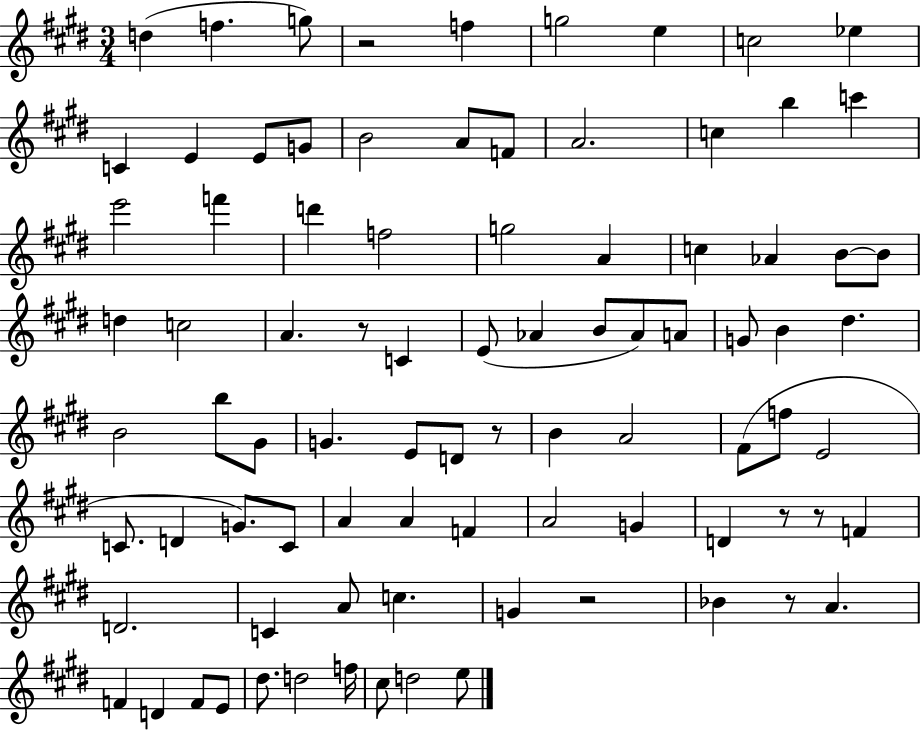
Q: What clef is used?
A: treble